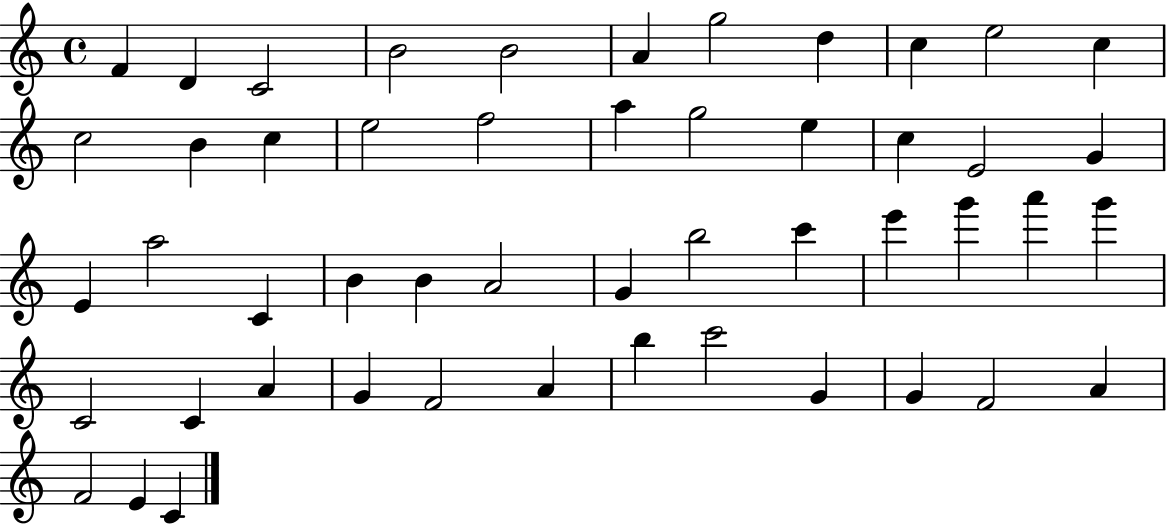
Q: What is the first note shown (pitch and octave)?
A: F4